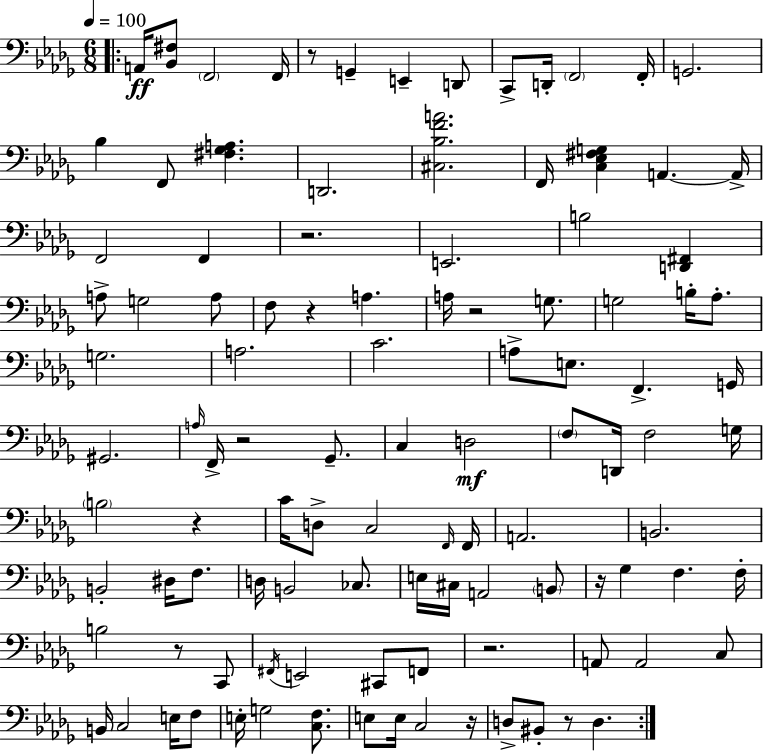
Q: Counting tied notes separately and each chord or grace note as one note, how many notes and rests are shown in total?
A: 107